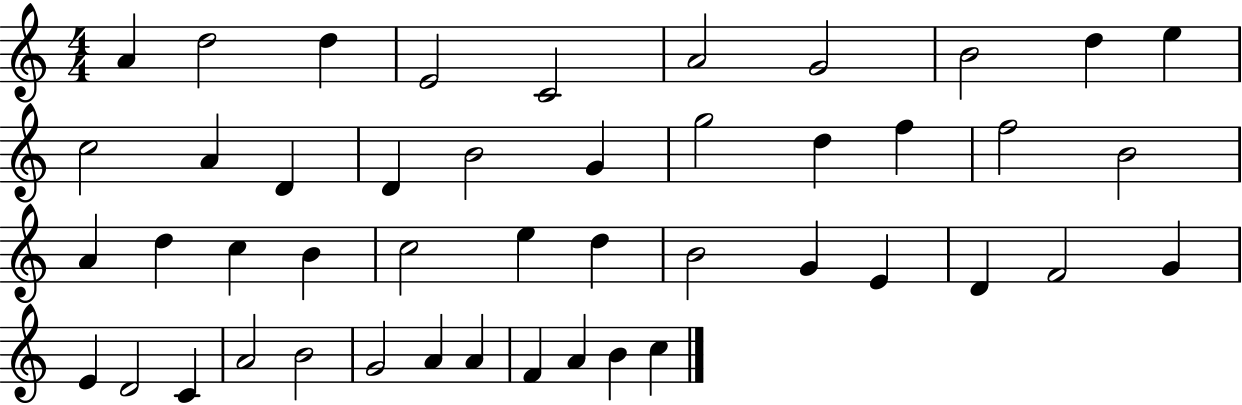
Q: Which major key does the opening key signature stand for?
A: C major